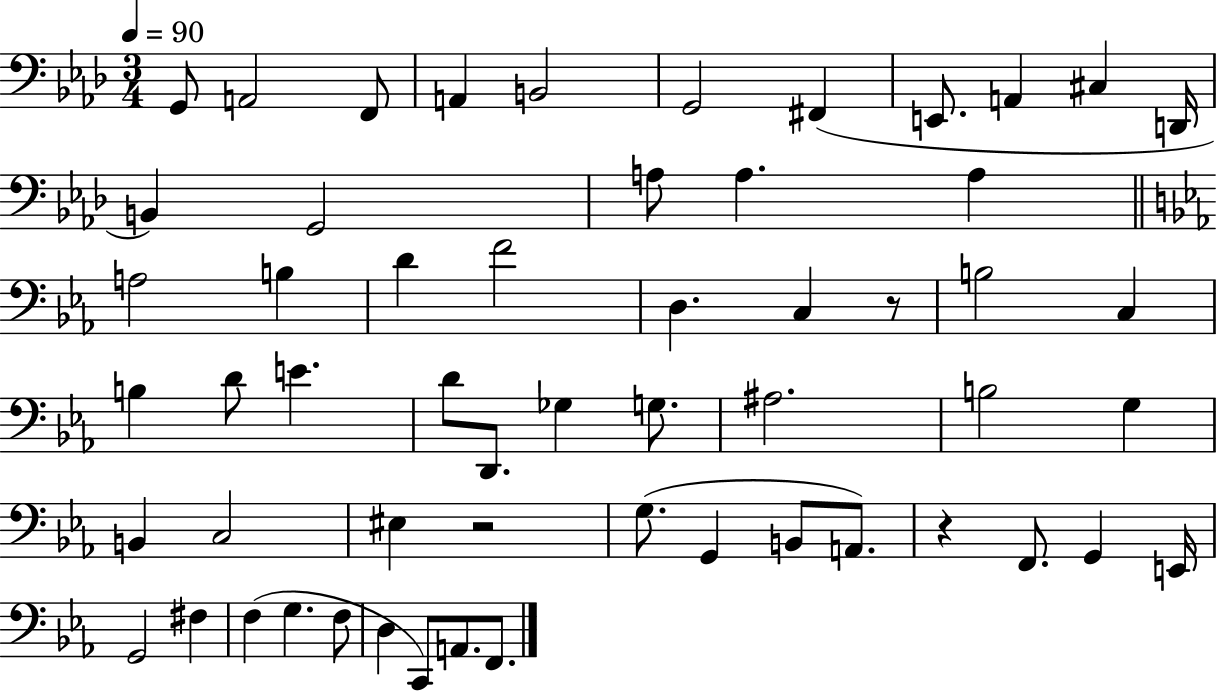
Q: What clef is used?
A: bass